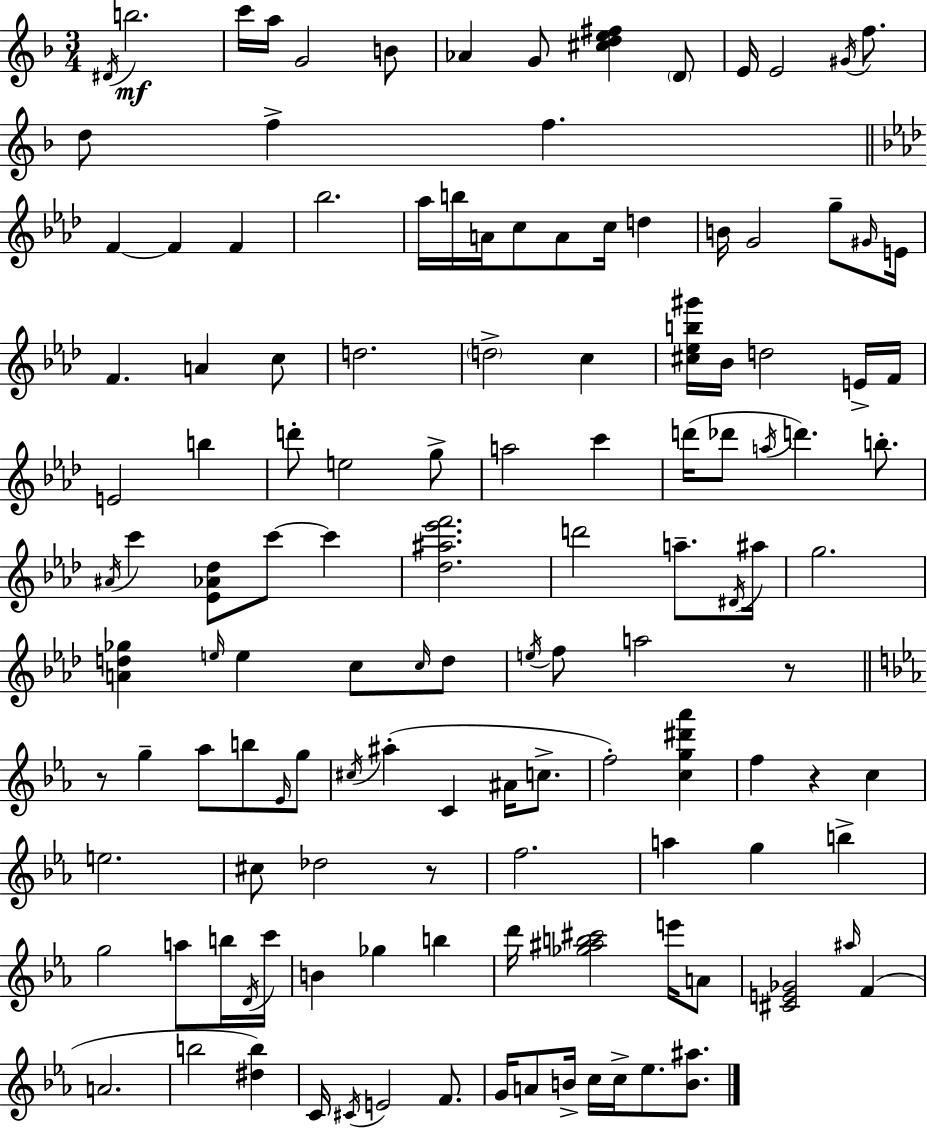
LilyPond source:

{
  \clef treble
  \numericTimeSignature
  \time 3/4
  \key f \major
  \acciaccatura { dis'16 }\mf b''2. | c'''16 a''16 g'2 b'8 | aes'4 g'8 <cis'' d'' e'' fis''>4 \parenthesize d'8 | e'16 e'2 \acciaccatura { gis'16 } f''8. | \break d''8 f''4-> f''4. | \bar "||" \break \key f \minor f'4~ f'4 f'4 | bes''2. | aes''16 b''16 a'16 c''8 a'8 c''16 d''4 | b'16 g'2 g''8-- \grace { gis'16 } e'16 | \break f'4. a'4 c''8 | d''2. | \parenthesize d''2-> c''4 | <cis'' ees'' b'' gis'''>16 bes'16 d''2 e'16-> f'16 | \break e'2 b''4 | d'''8-. e''2 g''8-> | a''2 c'''4 | d'''16( des'''8 \acciaccatura { a''16 }) d'''4. b''8.-. | \break \acciaccatura { ais'16 } c'''4 <ees' aes' des''>8 c'''8~ c'''4 | <des'' ais'' ees''' f'''>2. | d'''2 a''8.-- \acciaccatura { dis'16 } ais''16 | g''2. | \break <a' d'' ges''>4 \grace { e''16 } e''4 c''8 \grace { c''16 } d''8 | \acciaccatura { e''16 } f''8 a''2 r8 | \bar "||" \break \key c \minor r8 g''4-- aes''8 b''8 \grace { ees'16 } g''8 | \acciaccatura { cis''16 } ais''4-.( c'4 ais'16 c''8.-> | f''2-.) <c'' g'' dis''' aes'''>4 | f''4 r4 c''4 | \break e''2. | cis''8 des''2 r8 | f''2. | a''4 g''4 b''4-> | \break g''2 a''8 b''16 \acciaccatura { d'16 } c'''16 | b'4 ges''4 b''4 | d'''16 <ges'' ais'' b'' cis'''>2 e'''16 a'8 | <cis' e' ges'>2 \grace { ais''16 } f'4( | \break a'2. | b''2 <dis'' b''>4) | c'16 \acciaccatura { cis'16 } e'2 f'8. | g'16 a'8 b'16-> c''16 c''16-> ees''8. <b' ais''>8. | \break \bar "|."
}